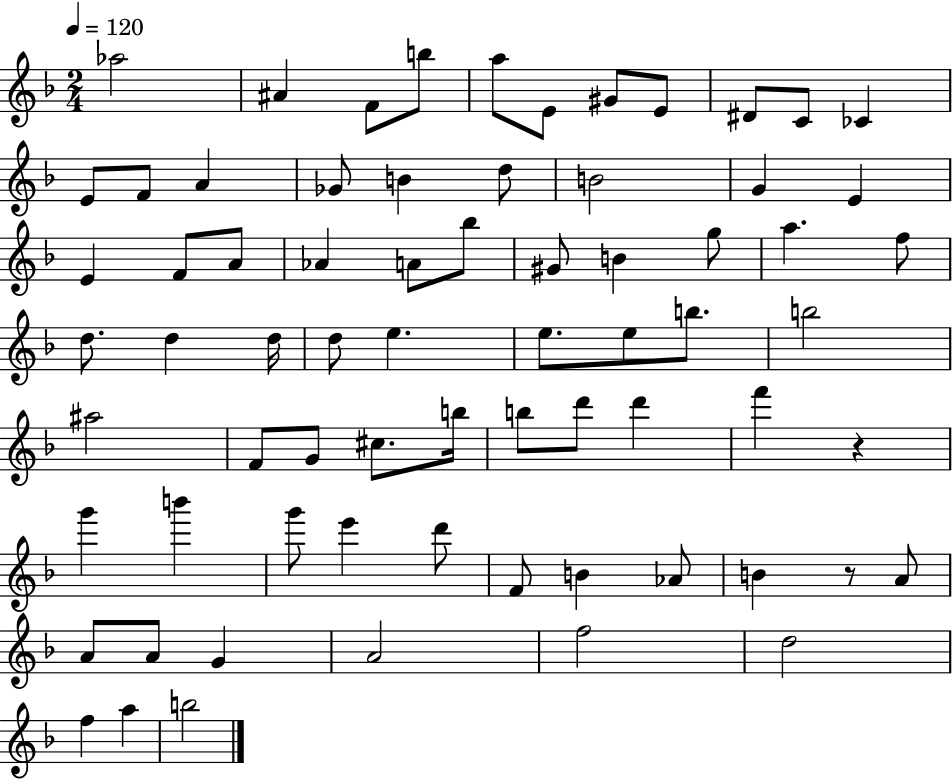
Ab5/h A#4/q F4/e B5/e A5/e E4/e G#4/e E4/e D#4/e C4/e Cb4/q E4/e F4/e A4/q Gb4/e B4/q D5/e B4/h G4/q E4/q E4/q F4/e A4/e Ab4/q A4/e Bb5/e G#4/e B4/q G5/e A5/q. F5/e D5/e. D5/q D5/s D5/e E5/q. E5/e. E5/e B5/e. B5/h A#5/h F4/e G4/e C#5/e. B5/s B5/e D6/e D6/q F6/q R/q G6/q B6/q G6/e E6/q D6/e F4/e B4/q Ab4/e B4/q R/e A4/e A4/e A4/e G4/q A4/h F5/h D5/h F5/q A5/q B5/h